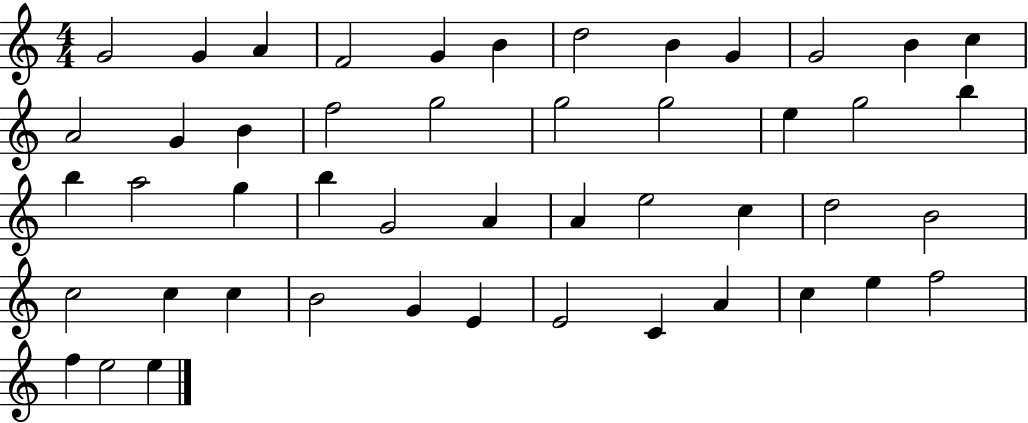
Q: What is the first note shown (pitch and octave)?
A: G4